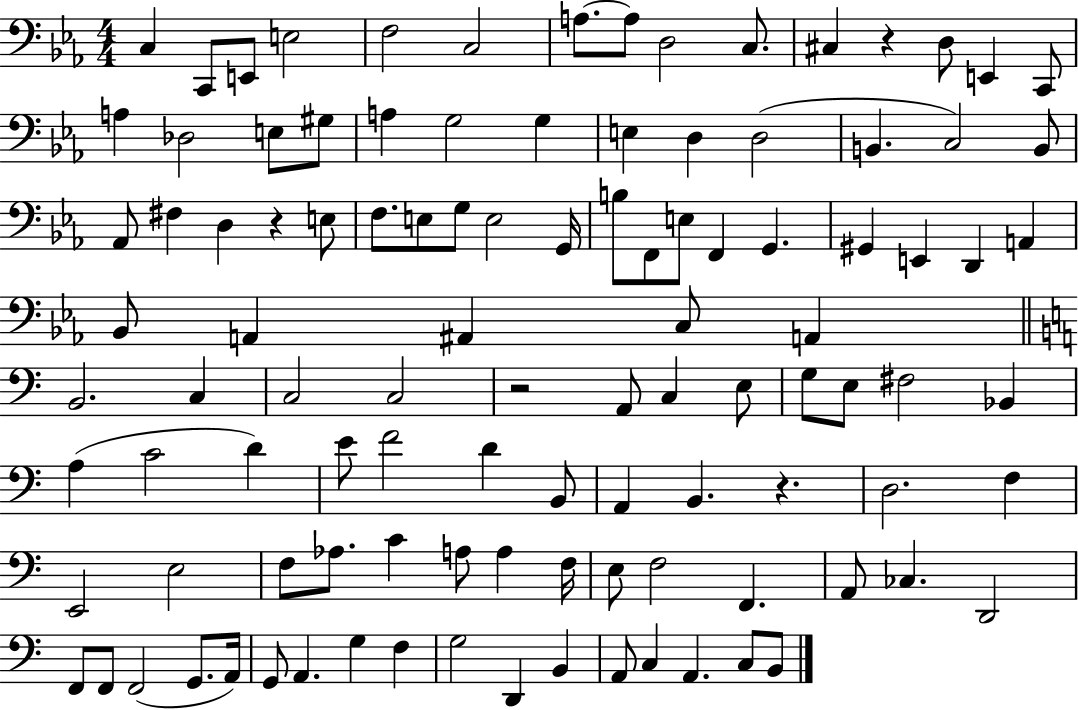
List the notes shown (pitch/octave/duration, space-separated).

C3/q C2/e E2/e E3/h F3/h C3/h A3/e. A3/e D3/h C3/e. C#3/q R/q D3/e E2/q C2/e A3/q Db3/h E3/e G#3/e A3/q G3/h G3/q E3/q D3/q D3/h B2/q. C3/h B2/e Ab2/e F#3/q D3/q R/q E3/e F3/e. E3/e G3/e E3/h G2/s B3/e F2/e E3/e F2/q G2/q. G#2/q E2/q D2/q A2/q Bb2/e A2/q A#2/q C3/e A2/q B2/h. C3/q C3/h C3/h R/h A2/e C3/q E3/e G3/e E3/e F#3/h Bb2/q A3/q C4/h D4/q E4/e F4/h D4/q B2/e A2/q B2/q. R/q. D3/h. F3/q E2/h E3/h F3/e Ab3/e. C4/q A3/e A3/q F3/s E3/e F3/h F2/q. A2/e Cb3/q. D2/h F2/e F2/e F2/h G2/e. A2/s G2/e A2/q. G3/q F3/q G3/h D2/q B2/q A2/e C3/q A2/q. C3/e B2/e